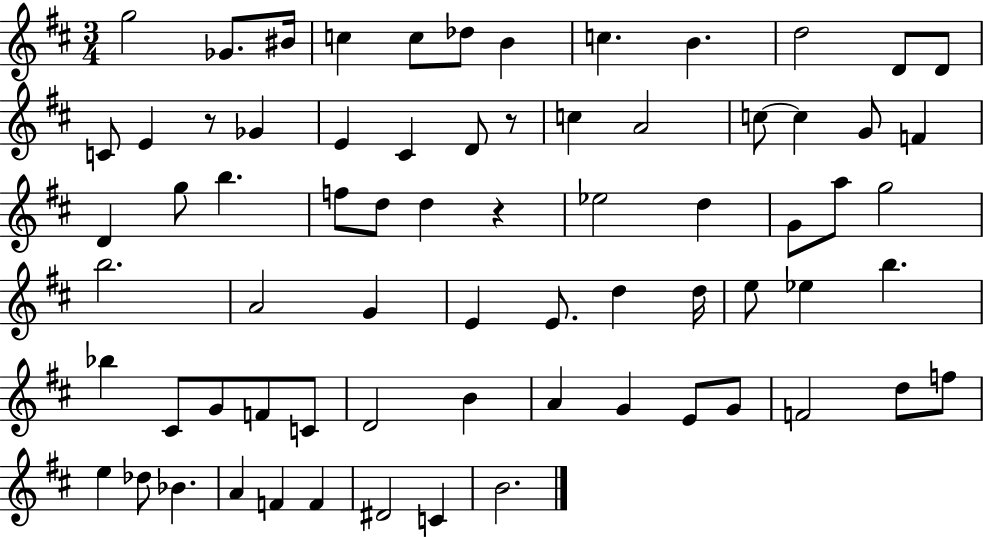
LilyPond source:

{
  \clef treble
  \numericTimeSignature
  \time 3/4
  \key d \major
  g''2 ges'8. bis'16 | c''4 c''8 des''8 b'4 | c''4. b'4. | d''2 d'8 d'8 | \break c'8 e'4 r8 ges'4 | e'4 cis'4 d'8 r8 | c''4 a'2 | c''8~ c''4 g'8 f'4 | \break d'4 g''8 b''4. | f''8 d''8 d''4 r4 | ees''2 d''4 | g'8 a''8 g''2 | \break b''2. | a'2 g'4 | e'4 e'8. d''4 d''16 | e''8 ees''4 b''4. | \break bes''4 cis'8 g'8 f'8 c'8 | d'2 b'4 | a'4 g'4 e'8 g'8 | f'2 d''8 f''8 | \break e''4 des''8 bes'4. | a'4 f'4 f'4 | dis'2 c'4 | b'2. | \break \bar "|."
}